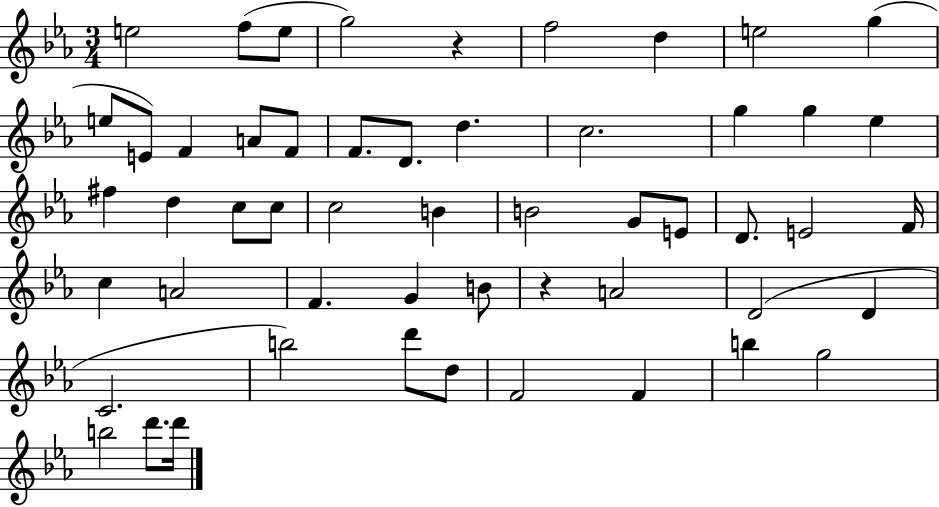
E5/h F5/e E5/e G5/h R/q F5/h D5/q E5/h G5/q E5/e E4/e F4/q A4/e F4/e F4/e. D4/e. D5/q. C5/h. G5/q G5/q Eb5/q F#5/q D5/q C5/e C5/e C5/h B4/q B4/h G4/e E4/e D4/e. E4/h F4/s C5/q A4/h F4/q. G4/q B4/e R/q A4/h D4/h D4/q C4/h. B5/h D6/e D5/e F4/h F4/q B5/q G5/h B5/h D6/e. D6/s